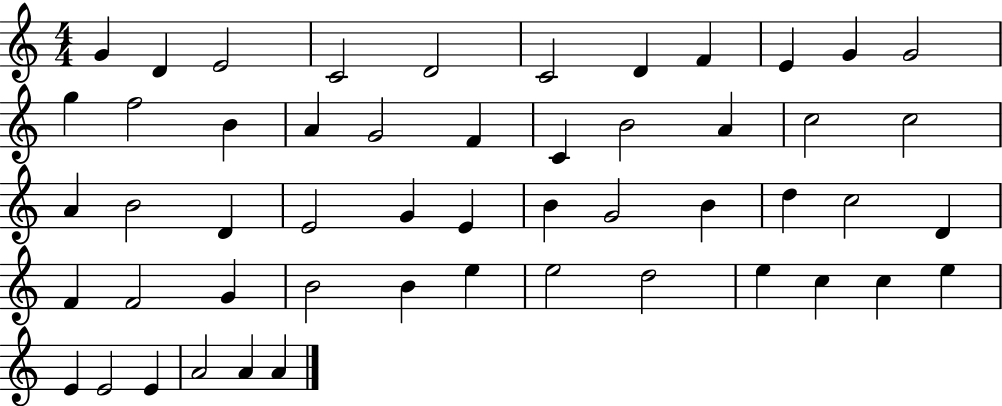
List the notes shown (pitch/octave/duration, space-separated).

G4/q D4/q E4/h C4/h D4/h C4/h D4/q F4/q E4/q G4/q G4/h G5/q F5/h B4/q A4/q G4/h F4/q C4/q B4/h A4/q C5/h C5/h A4/q B4/h D4/q E4/h G4/q E4/q B4/q G4/h B4/q D5/q C5/h D4/q F4/q F4/h G4/q B4/h B4/q E5/q E5/h D5/h E5/q C5/q C5/q E5/q E4/q E4/h E4/q A4/h A4/q A4/q